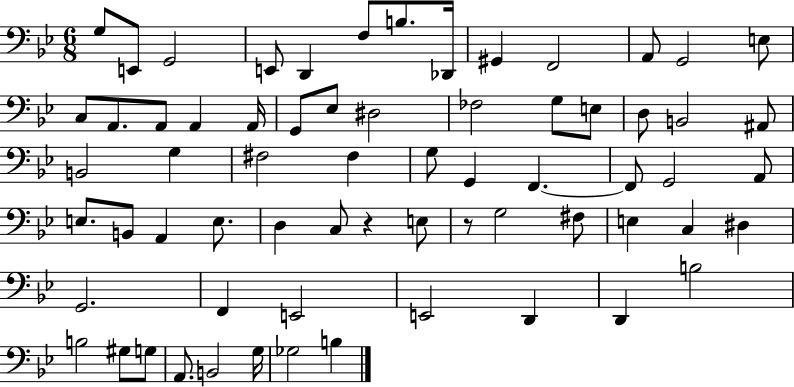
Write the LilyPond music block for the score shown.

{
  \clef bass
  \numericTimeSignature
  \time 6/8
  \key bes \major
  g8 e,8 g,2 | e,8 d,4 f8 b8. des,16 | gis,4 f,2 | a,8 g,2 e8 | \break c8 a,8. a,8 a,4 a,16 | g,8 ees8 dis2 | fes2 g8 e8 | d8 b,2 ais,8 | \break b,2 g4 | fis2 fis4 | g8 g,4 f,4.~ | f,8 g,2 a,8 | \break e8. b,8 a,4 e8. | d4 c8 r4 e8 | r8 g2 fis8 | e4 c4 dis4 | \break g,2. | f,4 e,2 | e,2 d,4 | d,4 b2 | \break b2 gis8 g8 | a,8. b,2 g16 | ges2 b4 | \bar "|."
}